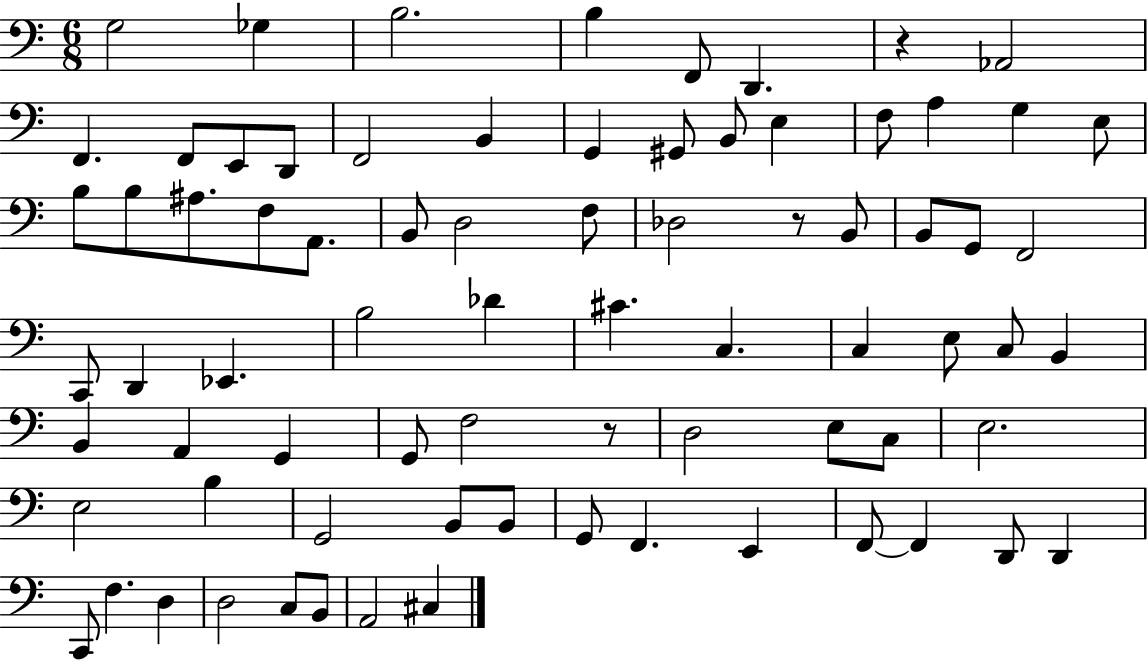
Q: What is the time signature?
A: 6/8